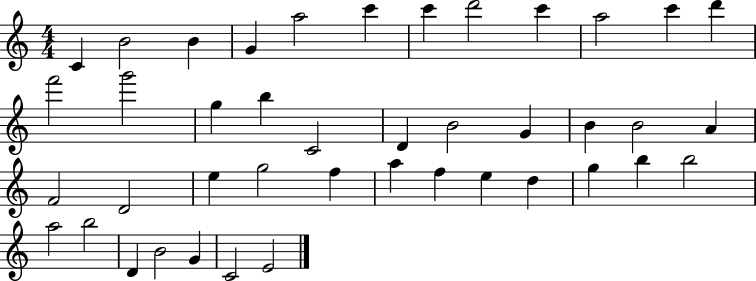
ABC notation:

X:1
T:
M:4/4
L:1/8
K:C
C2 B4 B2 | G2 a4 c'2 | c'2 d'4 c'2 | a4 c'2 d'2 |
f'4 g'4 | g2 b2 C4 | D2 B4 G2 | B2 B4 A2 |
F4 D4 | e2 g4 f2 | a2 f2 e2 d2 | g2 b2 b4 |
a4 b4 | D2 B4 G2 | C4 E4 |]